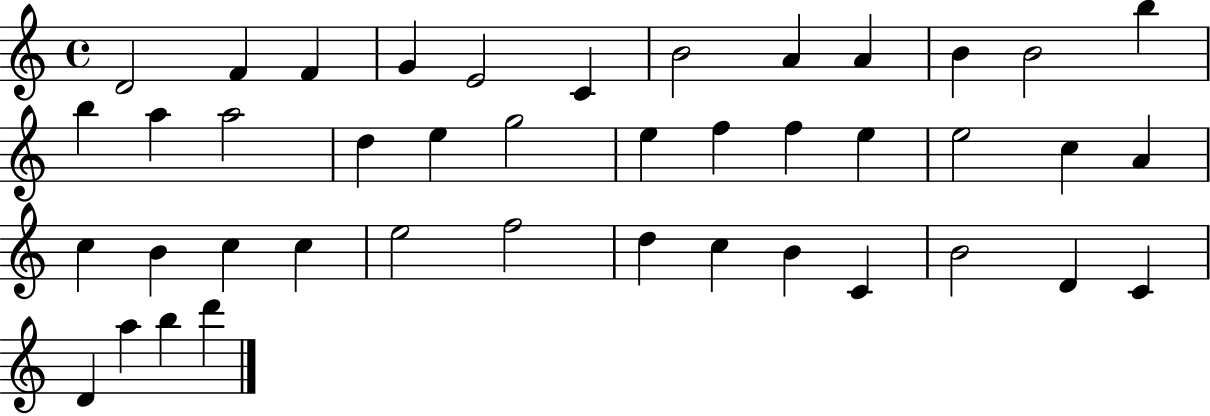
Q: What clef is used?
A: treble